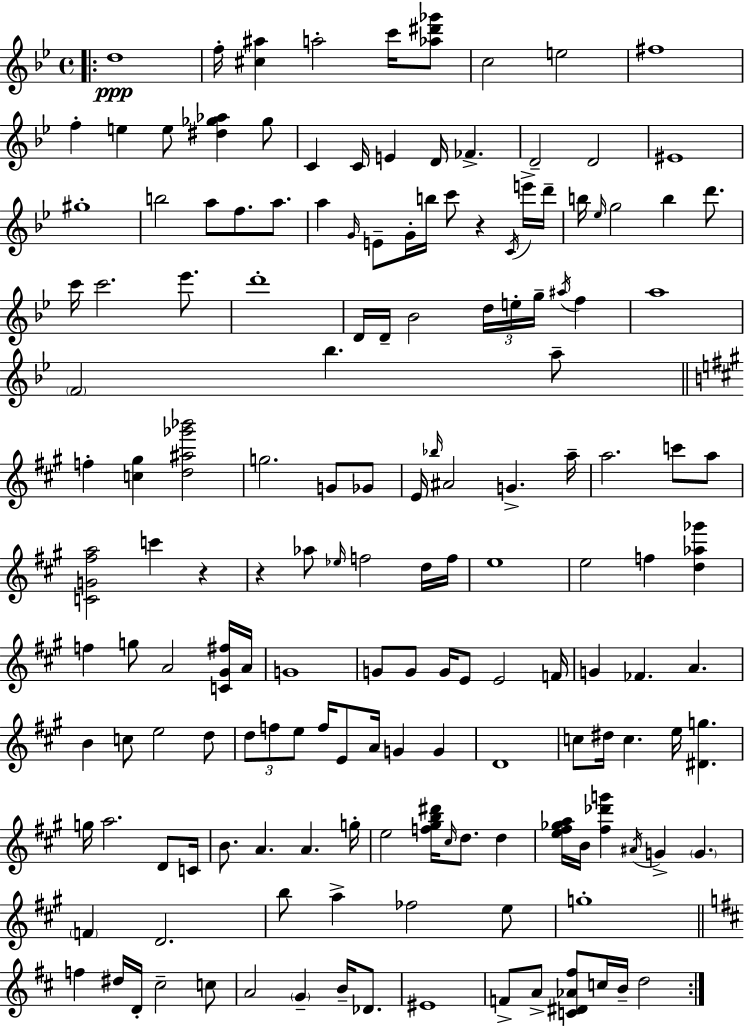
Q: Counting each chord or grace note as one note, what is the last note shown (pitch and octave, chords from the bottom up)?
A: D5